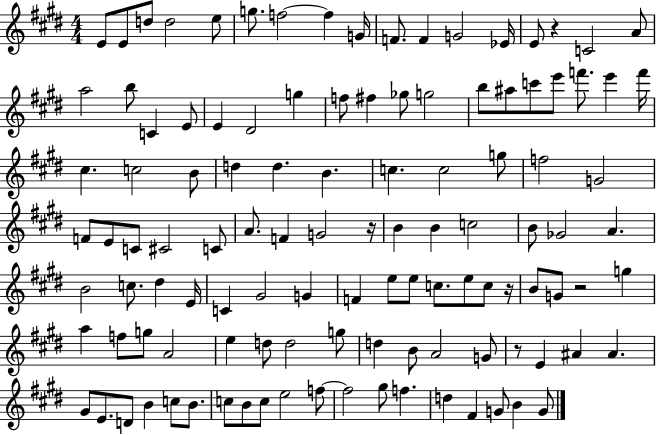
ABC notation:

X:1
T:
M:4/4
L:1/8
K:E
E E =d =d4 e | =g3/2 =f4- =f2 =G/2 | =F3/2 =F2 =G4 _E/2 | E z2 =C4 A |
a4 b =C2 E | E2 D4 =g2 | =f ^f2 _g =g4 | b ^a =c' e' =f'3/2 e'2 =f'/2 |
c3 =c4 B | =d2 =d3 B3 | =c3 =c4 =g | =f4 =G4 |
=F E =C ^C4 =C | A3/2 =F2 =G4 z/2 | B2 B2 =c4 | B _G4 A3 |
B4 =c3/2 d2 E/2 | =C2 G4 =G2 | =F2 e e =c3/2 e =c z/2 | B =G z4 =g2 |
a2 =f =g A4 | e2 =d =d4 =g | =d2 B A4 =G | z E2 ^A2 ^A3 |
G E3/2 =D B2 =c B3/2 | =c B =c e4 =f- | =f4 g =f3 | =d2 F2 =G B2 =G |]